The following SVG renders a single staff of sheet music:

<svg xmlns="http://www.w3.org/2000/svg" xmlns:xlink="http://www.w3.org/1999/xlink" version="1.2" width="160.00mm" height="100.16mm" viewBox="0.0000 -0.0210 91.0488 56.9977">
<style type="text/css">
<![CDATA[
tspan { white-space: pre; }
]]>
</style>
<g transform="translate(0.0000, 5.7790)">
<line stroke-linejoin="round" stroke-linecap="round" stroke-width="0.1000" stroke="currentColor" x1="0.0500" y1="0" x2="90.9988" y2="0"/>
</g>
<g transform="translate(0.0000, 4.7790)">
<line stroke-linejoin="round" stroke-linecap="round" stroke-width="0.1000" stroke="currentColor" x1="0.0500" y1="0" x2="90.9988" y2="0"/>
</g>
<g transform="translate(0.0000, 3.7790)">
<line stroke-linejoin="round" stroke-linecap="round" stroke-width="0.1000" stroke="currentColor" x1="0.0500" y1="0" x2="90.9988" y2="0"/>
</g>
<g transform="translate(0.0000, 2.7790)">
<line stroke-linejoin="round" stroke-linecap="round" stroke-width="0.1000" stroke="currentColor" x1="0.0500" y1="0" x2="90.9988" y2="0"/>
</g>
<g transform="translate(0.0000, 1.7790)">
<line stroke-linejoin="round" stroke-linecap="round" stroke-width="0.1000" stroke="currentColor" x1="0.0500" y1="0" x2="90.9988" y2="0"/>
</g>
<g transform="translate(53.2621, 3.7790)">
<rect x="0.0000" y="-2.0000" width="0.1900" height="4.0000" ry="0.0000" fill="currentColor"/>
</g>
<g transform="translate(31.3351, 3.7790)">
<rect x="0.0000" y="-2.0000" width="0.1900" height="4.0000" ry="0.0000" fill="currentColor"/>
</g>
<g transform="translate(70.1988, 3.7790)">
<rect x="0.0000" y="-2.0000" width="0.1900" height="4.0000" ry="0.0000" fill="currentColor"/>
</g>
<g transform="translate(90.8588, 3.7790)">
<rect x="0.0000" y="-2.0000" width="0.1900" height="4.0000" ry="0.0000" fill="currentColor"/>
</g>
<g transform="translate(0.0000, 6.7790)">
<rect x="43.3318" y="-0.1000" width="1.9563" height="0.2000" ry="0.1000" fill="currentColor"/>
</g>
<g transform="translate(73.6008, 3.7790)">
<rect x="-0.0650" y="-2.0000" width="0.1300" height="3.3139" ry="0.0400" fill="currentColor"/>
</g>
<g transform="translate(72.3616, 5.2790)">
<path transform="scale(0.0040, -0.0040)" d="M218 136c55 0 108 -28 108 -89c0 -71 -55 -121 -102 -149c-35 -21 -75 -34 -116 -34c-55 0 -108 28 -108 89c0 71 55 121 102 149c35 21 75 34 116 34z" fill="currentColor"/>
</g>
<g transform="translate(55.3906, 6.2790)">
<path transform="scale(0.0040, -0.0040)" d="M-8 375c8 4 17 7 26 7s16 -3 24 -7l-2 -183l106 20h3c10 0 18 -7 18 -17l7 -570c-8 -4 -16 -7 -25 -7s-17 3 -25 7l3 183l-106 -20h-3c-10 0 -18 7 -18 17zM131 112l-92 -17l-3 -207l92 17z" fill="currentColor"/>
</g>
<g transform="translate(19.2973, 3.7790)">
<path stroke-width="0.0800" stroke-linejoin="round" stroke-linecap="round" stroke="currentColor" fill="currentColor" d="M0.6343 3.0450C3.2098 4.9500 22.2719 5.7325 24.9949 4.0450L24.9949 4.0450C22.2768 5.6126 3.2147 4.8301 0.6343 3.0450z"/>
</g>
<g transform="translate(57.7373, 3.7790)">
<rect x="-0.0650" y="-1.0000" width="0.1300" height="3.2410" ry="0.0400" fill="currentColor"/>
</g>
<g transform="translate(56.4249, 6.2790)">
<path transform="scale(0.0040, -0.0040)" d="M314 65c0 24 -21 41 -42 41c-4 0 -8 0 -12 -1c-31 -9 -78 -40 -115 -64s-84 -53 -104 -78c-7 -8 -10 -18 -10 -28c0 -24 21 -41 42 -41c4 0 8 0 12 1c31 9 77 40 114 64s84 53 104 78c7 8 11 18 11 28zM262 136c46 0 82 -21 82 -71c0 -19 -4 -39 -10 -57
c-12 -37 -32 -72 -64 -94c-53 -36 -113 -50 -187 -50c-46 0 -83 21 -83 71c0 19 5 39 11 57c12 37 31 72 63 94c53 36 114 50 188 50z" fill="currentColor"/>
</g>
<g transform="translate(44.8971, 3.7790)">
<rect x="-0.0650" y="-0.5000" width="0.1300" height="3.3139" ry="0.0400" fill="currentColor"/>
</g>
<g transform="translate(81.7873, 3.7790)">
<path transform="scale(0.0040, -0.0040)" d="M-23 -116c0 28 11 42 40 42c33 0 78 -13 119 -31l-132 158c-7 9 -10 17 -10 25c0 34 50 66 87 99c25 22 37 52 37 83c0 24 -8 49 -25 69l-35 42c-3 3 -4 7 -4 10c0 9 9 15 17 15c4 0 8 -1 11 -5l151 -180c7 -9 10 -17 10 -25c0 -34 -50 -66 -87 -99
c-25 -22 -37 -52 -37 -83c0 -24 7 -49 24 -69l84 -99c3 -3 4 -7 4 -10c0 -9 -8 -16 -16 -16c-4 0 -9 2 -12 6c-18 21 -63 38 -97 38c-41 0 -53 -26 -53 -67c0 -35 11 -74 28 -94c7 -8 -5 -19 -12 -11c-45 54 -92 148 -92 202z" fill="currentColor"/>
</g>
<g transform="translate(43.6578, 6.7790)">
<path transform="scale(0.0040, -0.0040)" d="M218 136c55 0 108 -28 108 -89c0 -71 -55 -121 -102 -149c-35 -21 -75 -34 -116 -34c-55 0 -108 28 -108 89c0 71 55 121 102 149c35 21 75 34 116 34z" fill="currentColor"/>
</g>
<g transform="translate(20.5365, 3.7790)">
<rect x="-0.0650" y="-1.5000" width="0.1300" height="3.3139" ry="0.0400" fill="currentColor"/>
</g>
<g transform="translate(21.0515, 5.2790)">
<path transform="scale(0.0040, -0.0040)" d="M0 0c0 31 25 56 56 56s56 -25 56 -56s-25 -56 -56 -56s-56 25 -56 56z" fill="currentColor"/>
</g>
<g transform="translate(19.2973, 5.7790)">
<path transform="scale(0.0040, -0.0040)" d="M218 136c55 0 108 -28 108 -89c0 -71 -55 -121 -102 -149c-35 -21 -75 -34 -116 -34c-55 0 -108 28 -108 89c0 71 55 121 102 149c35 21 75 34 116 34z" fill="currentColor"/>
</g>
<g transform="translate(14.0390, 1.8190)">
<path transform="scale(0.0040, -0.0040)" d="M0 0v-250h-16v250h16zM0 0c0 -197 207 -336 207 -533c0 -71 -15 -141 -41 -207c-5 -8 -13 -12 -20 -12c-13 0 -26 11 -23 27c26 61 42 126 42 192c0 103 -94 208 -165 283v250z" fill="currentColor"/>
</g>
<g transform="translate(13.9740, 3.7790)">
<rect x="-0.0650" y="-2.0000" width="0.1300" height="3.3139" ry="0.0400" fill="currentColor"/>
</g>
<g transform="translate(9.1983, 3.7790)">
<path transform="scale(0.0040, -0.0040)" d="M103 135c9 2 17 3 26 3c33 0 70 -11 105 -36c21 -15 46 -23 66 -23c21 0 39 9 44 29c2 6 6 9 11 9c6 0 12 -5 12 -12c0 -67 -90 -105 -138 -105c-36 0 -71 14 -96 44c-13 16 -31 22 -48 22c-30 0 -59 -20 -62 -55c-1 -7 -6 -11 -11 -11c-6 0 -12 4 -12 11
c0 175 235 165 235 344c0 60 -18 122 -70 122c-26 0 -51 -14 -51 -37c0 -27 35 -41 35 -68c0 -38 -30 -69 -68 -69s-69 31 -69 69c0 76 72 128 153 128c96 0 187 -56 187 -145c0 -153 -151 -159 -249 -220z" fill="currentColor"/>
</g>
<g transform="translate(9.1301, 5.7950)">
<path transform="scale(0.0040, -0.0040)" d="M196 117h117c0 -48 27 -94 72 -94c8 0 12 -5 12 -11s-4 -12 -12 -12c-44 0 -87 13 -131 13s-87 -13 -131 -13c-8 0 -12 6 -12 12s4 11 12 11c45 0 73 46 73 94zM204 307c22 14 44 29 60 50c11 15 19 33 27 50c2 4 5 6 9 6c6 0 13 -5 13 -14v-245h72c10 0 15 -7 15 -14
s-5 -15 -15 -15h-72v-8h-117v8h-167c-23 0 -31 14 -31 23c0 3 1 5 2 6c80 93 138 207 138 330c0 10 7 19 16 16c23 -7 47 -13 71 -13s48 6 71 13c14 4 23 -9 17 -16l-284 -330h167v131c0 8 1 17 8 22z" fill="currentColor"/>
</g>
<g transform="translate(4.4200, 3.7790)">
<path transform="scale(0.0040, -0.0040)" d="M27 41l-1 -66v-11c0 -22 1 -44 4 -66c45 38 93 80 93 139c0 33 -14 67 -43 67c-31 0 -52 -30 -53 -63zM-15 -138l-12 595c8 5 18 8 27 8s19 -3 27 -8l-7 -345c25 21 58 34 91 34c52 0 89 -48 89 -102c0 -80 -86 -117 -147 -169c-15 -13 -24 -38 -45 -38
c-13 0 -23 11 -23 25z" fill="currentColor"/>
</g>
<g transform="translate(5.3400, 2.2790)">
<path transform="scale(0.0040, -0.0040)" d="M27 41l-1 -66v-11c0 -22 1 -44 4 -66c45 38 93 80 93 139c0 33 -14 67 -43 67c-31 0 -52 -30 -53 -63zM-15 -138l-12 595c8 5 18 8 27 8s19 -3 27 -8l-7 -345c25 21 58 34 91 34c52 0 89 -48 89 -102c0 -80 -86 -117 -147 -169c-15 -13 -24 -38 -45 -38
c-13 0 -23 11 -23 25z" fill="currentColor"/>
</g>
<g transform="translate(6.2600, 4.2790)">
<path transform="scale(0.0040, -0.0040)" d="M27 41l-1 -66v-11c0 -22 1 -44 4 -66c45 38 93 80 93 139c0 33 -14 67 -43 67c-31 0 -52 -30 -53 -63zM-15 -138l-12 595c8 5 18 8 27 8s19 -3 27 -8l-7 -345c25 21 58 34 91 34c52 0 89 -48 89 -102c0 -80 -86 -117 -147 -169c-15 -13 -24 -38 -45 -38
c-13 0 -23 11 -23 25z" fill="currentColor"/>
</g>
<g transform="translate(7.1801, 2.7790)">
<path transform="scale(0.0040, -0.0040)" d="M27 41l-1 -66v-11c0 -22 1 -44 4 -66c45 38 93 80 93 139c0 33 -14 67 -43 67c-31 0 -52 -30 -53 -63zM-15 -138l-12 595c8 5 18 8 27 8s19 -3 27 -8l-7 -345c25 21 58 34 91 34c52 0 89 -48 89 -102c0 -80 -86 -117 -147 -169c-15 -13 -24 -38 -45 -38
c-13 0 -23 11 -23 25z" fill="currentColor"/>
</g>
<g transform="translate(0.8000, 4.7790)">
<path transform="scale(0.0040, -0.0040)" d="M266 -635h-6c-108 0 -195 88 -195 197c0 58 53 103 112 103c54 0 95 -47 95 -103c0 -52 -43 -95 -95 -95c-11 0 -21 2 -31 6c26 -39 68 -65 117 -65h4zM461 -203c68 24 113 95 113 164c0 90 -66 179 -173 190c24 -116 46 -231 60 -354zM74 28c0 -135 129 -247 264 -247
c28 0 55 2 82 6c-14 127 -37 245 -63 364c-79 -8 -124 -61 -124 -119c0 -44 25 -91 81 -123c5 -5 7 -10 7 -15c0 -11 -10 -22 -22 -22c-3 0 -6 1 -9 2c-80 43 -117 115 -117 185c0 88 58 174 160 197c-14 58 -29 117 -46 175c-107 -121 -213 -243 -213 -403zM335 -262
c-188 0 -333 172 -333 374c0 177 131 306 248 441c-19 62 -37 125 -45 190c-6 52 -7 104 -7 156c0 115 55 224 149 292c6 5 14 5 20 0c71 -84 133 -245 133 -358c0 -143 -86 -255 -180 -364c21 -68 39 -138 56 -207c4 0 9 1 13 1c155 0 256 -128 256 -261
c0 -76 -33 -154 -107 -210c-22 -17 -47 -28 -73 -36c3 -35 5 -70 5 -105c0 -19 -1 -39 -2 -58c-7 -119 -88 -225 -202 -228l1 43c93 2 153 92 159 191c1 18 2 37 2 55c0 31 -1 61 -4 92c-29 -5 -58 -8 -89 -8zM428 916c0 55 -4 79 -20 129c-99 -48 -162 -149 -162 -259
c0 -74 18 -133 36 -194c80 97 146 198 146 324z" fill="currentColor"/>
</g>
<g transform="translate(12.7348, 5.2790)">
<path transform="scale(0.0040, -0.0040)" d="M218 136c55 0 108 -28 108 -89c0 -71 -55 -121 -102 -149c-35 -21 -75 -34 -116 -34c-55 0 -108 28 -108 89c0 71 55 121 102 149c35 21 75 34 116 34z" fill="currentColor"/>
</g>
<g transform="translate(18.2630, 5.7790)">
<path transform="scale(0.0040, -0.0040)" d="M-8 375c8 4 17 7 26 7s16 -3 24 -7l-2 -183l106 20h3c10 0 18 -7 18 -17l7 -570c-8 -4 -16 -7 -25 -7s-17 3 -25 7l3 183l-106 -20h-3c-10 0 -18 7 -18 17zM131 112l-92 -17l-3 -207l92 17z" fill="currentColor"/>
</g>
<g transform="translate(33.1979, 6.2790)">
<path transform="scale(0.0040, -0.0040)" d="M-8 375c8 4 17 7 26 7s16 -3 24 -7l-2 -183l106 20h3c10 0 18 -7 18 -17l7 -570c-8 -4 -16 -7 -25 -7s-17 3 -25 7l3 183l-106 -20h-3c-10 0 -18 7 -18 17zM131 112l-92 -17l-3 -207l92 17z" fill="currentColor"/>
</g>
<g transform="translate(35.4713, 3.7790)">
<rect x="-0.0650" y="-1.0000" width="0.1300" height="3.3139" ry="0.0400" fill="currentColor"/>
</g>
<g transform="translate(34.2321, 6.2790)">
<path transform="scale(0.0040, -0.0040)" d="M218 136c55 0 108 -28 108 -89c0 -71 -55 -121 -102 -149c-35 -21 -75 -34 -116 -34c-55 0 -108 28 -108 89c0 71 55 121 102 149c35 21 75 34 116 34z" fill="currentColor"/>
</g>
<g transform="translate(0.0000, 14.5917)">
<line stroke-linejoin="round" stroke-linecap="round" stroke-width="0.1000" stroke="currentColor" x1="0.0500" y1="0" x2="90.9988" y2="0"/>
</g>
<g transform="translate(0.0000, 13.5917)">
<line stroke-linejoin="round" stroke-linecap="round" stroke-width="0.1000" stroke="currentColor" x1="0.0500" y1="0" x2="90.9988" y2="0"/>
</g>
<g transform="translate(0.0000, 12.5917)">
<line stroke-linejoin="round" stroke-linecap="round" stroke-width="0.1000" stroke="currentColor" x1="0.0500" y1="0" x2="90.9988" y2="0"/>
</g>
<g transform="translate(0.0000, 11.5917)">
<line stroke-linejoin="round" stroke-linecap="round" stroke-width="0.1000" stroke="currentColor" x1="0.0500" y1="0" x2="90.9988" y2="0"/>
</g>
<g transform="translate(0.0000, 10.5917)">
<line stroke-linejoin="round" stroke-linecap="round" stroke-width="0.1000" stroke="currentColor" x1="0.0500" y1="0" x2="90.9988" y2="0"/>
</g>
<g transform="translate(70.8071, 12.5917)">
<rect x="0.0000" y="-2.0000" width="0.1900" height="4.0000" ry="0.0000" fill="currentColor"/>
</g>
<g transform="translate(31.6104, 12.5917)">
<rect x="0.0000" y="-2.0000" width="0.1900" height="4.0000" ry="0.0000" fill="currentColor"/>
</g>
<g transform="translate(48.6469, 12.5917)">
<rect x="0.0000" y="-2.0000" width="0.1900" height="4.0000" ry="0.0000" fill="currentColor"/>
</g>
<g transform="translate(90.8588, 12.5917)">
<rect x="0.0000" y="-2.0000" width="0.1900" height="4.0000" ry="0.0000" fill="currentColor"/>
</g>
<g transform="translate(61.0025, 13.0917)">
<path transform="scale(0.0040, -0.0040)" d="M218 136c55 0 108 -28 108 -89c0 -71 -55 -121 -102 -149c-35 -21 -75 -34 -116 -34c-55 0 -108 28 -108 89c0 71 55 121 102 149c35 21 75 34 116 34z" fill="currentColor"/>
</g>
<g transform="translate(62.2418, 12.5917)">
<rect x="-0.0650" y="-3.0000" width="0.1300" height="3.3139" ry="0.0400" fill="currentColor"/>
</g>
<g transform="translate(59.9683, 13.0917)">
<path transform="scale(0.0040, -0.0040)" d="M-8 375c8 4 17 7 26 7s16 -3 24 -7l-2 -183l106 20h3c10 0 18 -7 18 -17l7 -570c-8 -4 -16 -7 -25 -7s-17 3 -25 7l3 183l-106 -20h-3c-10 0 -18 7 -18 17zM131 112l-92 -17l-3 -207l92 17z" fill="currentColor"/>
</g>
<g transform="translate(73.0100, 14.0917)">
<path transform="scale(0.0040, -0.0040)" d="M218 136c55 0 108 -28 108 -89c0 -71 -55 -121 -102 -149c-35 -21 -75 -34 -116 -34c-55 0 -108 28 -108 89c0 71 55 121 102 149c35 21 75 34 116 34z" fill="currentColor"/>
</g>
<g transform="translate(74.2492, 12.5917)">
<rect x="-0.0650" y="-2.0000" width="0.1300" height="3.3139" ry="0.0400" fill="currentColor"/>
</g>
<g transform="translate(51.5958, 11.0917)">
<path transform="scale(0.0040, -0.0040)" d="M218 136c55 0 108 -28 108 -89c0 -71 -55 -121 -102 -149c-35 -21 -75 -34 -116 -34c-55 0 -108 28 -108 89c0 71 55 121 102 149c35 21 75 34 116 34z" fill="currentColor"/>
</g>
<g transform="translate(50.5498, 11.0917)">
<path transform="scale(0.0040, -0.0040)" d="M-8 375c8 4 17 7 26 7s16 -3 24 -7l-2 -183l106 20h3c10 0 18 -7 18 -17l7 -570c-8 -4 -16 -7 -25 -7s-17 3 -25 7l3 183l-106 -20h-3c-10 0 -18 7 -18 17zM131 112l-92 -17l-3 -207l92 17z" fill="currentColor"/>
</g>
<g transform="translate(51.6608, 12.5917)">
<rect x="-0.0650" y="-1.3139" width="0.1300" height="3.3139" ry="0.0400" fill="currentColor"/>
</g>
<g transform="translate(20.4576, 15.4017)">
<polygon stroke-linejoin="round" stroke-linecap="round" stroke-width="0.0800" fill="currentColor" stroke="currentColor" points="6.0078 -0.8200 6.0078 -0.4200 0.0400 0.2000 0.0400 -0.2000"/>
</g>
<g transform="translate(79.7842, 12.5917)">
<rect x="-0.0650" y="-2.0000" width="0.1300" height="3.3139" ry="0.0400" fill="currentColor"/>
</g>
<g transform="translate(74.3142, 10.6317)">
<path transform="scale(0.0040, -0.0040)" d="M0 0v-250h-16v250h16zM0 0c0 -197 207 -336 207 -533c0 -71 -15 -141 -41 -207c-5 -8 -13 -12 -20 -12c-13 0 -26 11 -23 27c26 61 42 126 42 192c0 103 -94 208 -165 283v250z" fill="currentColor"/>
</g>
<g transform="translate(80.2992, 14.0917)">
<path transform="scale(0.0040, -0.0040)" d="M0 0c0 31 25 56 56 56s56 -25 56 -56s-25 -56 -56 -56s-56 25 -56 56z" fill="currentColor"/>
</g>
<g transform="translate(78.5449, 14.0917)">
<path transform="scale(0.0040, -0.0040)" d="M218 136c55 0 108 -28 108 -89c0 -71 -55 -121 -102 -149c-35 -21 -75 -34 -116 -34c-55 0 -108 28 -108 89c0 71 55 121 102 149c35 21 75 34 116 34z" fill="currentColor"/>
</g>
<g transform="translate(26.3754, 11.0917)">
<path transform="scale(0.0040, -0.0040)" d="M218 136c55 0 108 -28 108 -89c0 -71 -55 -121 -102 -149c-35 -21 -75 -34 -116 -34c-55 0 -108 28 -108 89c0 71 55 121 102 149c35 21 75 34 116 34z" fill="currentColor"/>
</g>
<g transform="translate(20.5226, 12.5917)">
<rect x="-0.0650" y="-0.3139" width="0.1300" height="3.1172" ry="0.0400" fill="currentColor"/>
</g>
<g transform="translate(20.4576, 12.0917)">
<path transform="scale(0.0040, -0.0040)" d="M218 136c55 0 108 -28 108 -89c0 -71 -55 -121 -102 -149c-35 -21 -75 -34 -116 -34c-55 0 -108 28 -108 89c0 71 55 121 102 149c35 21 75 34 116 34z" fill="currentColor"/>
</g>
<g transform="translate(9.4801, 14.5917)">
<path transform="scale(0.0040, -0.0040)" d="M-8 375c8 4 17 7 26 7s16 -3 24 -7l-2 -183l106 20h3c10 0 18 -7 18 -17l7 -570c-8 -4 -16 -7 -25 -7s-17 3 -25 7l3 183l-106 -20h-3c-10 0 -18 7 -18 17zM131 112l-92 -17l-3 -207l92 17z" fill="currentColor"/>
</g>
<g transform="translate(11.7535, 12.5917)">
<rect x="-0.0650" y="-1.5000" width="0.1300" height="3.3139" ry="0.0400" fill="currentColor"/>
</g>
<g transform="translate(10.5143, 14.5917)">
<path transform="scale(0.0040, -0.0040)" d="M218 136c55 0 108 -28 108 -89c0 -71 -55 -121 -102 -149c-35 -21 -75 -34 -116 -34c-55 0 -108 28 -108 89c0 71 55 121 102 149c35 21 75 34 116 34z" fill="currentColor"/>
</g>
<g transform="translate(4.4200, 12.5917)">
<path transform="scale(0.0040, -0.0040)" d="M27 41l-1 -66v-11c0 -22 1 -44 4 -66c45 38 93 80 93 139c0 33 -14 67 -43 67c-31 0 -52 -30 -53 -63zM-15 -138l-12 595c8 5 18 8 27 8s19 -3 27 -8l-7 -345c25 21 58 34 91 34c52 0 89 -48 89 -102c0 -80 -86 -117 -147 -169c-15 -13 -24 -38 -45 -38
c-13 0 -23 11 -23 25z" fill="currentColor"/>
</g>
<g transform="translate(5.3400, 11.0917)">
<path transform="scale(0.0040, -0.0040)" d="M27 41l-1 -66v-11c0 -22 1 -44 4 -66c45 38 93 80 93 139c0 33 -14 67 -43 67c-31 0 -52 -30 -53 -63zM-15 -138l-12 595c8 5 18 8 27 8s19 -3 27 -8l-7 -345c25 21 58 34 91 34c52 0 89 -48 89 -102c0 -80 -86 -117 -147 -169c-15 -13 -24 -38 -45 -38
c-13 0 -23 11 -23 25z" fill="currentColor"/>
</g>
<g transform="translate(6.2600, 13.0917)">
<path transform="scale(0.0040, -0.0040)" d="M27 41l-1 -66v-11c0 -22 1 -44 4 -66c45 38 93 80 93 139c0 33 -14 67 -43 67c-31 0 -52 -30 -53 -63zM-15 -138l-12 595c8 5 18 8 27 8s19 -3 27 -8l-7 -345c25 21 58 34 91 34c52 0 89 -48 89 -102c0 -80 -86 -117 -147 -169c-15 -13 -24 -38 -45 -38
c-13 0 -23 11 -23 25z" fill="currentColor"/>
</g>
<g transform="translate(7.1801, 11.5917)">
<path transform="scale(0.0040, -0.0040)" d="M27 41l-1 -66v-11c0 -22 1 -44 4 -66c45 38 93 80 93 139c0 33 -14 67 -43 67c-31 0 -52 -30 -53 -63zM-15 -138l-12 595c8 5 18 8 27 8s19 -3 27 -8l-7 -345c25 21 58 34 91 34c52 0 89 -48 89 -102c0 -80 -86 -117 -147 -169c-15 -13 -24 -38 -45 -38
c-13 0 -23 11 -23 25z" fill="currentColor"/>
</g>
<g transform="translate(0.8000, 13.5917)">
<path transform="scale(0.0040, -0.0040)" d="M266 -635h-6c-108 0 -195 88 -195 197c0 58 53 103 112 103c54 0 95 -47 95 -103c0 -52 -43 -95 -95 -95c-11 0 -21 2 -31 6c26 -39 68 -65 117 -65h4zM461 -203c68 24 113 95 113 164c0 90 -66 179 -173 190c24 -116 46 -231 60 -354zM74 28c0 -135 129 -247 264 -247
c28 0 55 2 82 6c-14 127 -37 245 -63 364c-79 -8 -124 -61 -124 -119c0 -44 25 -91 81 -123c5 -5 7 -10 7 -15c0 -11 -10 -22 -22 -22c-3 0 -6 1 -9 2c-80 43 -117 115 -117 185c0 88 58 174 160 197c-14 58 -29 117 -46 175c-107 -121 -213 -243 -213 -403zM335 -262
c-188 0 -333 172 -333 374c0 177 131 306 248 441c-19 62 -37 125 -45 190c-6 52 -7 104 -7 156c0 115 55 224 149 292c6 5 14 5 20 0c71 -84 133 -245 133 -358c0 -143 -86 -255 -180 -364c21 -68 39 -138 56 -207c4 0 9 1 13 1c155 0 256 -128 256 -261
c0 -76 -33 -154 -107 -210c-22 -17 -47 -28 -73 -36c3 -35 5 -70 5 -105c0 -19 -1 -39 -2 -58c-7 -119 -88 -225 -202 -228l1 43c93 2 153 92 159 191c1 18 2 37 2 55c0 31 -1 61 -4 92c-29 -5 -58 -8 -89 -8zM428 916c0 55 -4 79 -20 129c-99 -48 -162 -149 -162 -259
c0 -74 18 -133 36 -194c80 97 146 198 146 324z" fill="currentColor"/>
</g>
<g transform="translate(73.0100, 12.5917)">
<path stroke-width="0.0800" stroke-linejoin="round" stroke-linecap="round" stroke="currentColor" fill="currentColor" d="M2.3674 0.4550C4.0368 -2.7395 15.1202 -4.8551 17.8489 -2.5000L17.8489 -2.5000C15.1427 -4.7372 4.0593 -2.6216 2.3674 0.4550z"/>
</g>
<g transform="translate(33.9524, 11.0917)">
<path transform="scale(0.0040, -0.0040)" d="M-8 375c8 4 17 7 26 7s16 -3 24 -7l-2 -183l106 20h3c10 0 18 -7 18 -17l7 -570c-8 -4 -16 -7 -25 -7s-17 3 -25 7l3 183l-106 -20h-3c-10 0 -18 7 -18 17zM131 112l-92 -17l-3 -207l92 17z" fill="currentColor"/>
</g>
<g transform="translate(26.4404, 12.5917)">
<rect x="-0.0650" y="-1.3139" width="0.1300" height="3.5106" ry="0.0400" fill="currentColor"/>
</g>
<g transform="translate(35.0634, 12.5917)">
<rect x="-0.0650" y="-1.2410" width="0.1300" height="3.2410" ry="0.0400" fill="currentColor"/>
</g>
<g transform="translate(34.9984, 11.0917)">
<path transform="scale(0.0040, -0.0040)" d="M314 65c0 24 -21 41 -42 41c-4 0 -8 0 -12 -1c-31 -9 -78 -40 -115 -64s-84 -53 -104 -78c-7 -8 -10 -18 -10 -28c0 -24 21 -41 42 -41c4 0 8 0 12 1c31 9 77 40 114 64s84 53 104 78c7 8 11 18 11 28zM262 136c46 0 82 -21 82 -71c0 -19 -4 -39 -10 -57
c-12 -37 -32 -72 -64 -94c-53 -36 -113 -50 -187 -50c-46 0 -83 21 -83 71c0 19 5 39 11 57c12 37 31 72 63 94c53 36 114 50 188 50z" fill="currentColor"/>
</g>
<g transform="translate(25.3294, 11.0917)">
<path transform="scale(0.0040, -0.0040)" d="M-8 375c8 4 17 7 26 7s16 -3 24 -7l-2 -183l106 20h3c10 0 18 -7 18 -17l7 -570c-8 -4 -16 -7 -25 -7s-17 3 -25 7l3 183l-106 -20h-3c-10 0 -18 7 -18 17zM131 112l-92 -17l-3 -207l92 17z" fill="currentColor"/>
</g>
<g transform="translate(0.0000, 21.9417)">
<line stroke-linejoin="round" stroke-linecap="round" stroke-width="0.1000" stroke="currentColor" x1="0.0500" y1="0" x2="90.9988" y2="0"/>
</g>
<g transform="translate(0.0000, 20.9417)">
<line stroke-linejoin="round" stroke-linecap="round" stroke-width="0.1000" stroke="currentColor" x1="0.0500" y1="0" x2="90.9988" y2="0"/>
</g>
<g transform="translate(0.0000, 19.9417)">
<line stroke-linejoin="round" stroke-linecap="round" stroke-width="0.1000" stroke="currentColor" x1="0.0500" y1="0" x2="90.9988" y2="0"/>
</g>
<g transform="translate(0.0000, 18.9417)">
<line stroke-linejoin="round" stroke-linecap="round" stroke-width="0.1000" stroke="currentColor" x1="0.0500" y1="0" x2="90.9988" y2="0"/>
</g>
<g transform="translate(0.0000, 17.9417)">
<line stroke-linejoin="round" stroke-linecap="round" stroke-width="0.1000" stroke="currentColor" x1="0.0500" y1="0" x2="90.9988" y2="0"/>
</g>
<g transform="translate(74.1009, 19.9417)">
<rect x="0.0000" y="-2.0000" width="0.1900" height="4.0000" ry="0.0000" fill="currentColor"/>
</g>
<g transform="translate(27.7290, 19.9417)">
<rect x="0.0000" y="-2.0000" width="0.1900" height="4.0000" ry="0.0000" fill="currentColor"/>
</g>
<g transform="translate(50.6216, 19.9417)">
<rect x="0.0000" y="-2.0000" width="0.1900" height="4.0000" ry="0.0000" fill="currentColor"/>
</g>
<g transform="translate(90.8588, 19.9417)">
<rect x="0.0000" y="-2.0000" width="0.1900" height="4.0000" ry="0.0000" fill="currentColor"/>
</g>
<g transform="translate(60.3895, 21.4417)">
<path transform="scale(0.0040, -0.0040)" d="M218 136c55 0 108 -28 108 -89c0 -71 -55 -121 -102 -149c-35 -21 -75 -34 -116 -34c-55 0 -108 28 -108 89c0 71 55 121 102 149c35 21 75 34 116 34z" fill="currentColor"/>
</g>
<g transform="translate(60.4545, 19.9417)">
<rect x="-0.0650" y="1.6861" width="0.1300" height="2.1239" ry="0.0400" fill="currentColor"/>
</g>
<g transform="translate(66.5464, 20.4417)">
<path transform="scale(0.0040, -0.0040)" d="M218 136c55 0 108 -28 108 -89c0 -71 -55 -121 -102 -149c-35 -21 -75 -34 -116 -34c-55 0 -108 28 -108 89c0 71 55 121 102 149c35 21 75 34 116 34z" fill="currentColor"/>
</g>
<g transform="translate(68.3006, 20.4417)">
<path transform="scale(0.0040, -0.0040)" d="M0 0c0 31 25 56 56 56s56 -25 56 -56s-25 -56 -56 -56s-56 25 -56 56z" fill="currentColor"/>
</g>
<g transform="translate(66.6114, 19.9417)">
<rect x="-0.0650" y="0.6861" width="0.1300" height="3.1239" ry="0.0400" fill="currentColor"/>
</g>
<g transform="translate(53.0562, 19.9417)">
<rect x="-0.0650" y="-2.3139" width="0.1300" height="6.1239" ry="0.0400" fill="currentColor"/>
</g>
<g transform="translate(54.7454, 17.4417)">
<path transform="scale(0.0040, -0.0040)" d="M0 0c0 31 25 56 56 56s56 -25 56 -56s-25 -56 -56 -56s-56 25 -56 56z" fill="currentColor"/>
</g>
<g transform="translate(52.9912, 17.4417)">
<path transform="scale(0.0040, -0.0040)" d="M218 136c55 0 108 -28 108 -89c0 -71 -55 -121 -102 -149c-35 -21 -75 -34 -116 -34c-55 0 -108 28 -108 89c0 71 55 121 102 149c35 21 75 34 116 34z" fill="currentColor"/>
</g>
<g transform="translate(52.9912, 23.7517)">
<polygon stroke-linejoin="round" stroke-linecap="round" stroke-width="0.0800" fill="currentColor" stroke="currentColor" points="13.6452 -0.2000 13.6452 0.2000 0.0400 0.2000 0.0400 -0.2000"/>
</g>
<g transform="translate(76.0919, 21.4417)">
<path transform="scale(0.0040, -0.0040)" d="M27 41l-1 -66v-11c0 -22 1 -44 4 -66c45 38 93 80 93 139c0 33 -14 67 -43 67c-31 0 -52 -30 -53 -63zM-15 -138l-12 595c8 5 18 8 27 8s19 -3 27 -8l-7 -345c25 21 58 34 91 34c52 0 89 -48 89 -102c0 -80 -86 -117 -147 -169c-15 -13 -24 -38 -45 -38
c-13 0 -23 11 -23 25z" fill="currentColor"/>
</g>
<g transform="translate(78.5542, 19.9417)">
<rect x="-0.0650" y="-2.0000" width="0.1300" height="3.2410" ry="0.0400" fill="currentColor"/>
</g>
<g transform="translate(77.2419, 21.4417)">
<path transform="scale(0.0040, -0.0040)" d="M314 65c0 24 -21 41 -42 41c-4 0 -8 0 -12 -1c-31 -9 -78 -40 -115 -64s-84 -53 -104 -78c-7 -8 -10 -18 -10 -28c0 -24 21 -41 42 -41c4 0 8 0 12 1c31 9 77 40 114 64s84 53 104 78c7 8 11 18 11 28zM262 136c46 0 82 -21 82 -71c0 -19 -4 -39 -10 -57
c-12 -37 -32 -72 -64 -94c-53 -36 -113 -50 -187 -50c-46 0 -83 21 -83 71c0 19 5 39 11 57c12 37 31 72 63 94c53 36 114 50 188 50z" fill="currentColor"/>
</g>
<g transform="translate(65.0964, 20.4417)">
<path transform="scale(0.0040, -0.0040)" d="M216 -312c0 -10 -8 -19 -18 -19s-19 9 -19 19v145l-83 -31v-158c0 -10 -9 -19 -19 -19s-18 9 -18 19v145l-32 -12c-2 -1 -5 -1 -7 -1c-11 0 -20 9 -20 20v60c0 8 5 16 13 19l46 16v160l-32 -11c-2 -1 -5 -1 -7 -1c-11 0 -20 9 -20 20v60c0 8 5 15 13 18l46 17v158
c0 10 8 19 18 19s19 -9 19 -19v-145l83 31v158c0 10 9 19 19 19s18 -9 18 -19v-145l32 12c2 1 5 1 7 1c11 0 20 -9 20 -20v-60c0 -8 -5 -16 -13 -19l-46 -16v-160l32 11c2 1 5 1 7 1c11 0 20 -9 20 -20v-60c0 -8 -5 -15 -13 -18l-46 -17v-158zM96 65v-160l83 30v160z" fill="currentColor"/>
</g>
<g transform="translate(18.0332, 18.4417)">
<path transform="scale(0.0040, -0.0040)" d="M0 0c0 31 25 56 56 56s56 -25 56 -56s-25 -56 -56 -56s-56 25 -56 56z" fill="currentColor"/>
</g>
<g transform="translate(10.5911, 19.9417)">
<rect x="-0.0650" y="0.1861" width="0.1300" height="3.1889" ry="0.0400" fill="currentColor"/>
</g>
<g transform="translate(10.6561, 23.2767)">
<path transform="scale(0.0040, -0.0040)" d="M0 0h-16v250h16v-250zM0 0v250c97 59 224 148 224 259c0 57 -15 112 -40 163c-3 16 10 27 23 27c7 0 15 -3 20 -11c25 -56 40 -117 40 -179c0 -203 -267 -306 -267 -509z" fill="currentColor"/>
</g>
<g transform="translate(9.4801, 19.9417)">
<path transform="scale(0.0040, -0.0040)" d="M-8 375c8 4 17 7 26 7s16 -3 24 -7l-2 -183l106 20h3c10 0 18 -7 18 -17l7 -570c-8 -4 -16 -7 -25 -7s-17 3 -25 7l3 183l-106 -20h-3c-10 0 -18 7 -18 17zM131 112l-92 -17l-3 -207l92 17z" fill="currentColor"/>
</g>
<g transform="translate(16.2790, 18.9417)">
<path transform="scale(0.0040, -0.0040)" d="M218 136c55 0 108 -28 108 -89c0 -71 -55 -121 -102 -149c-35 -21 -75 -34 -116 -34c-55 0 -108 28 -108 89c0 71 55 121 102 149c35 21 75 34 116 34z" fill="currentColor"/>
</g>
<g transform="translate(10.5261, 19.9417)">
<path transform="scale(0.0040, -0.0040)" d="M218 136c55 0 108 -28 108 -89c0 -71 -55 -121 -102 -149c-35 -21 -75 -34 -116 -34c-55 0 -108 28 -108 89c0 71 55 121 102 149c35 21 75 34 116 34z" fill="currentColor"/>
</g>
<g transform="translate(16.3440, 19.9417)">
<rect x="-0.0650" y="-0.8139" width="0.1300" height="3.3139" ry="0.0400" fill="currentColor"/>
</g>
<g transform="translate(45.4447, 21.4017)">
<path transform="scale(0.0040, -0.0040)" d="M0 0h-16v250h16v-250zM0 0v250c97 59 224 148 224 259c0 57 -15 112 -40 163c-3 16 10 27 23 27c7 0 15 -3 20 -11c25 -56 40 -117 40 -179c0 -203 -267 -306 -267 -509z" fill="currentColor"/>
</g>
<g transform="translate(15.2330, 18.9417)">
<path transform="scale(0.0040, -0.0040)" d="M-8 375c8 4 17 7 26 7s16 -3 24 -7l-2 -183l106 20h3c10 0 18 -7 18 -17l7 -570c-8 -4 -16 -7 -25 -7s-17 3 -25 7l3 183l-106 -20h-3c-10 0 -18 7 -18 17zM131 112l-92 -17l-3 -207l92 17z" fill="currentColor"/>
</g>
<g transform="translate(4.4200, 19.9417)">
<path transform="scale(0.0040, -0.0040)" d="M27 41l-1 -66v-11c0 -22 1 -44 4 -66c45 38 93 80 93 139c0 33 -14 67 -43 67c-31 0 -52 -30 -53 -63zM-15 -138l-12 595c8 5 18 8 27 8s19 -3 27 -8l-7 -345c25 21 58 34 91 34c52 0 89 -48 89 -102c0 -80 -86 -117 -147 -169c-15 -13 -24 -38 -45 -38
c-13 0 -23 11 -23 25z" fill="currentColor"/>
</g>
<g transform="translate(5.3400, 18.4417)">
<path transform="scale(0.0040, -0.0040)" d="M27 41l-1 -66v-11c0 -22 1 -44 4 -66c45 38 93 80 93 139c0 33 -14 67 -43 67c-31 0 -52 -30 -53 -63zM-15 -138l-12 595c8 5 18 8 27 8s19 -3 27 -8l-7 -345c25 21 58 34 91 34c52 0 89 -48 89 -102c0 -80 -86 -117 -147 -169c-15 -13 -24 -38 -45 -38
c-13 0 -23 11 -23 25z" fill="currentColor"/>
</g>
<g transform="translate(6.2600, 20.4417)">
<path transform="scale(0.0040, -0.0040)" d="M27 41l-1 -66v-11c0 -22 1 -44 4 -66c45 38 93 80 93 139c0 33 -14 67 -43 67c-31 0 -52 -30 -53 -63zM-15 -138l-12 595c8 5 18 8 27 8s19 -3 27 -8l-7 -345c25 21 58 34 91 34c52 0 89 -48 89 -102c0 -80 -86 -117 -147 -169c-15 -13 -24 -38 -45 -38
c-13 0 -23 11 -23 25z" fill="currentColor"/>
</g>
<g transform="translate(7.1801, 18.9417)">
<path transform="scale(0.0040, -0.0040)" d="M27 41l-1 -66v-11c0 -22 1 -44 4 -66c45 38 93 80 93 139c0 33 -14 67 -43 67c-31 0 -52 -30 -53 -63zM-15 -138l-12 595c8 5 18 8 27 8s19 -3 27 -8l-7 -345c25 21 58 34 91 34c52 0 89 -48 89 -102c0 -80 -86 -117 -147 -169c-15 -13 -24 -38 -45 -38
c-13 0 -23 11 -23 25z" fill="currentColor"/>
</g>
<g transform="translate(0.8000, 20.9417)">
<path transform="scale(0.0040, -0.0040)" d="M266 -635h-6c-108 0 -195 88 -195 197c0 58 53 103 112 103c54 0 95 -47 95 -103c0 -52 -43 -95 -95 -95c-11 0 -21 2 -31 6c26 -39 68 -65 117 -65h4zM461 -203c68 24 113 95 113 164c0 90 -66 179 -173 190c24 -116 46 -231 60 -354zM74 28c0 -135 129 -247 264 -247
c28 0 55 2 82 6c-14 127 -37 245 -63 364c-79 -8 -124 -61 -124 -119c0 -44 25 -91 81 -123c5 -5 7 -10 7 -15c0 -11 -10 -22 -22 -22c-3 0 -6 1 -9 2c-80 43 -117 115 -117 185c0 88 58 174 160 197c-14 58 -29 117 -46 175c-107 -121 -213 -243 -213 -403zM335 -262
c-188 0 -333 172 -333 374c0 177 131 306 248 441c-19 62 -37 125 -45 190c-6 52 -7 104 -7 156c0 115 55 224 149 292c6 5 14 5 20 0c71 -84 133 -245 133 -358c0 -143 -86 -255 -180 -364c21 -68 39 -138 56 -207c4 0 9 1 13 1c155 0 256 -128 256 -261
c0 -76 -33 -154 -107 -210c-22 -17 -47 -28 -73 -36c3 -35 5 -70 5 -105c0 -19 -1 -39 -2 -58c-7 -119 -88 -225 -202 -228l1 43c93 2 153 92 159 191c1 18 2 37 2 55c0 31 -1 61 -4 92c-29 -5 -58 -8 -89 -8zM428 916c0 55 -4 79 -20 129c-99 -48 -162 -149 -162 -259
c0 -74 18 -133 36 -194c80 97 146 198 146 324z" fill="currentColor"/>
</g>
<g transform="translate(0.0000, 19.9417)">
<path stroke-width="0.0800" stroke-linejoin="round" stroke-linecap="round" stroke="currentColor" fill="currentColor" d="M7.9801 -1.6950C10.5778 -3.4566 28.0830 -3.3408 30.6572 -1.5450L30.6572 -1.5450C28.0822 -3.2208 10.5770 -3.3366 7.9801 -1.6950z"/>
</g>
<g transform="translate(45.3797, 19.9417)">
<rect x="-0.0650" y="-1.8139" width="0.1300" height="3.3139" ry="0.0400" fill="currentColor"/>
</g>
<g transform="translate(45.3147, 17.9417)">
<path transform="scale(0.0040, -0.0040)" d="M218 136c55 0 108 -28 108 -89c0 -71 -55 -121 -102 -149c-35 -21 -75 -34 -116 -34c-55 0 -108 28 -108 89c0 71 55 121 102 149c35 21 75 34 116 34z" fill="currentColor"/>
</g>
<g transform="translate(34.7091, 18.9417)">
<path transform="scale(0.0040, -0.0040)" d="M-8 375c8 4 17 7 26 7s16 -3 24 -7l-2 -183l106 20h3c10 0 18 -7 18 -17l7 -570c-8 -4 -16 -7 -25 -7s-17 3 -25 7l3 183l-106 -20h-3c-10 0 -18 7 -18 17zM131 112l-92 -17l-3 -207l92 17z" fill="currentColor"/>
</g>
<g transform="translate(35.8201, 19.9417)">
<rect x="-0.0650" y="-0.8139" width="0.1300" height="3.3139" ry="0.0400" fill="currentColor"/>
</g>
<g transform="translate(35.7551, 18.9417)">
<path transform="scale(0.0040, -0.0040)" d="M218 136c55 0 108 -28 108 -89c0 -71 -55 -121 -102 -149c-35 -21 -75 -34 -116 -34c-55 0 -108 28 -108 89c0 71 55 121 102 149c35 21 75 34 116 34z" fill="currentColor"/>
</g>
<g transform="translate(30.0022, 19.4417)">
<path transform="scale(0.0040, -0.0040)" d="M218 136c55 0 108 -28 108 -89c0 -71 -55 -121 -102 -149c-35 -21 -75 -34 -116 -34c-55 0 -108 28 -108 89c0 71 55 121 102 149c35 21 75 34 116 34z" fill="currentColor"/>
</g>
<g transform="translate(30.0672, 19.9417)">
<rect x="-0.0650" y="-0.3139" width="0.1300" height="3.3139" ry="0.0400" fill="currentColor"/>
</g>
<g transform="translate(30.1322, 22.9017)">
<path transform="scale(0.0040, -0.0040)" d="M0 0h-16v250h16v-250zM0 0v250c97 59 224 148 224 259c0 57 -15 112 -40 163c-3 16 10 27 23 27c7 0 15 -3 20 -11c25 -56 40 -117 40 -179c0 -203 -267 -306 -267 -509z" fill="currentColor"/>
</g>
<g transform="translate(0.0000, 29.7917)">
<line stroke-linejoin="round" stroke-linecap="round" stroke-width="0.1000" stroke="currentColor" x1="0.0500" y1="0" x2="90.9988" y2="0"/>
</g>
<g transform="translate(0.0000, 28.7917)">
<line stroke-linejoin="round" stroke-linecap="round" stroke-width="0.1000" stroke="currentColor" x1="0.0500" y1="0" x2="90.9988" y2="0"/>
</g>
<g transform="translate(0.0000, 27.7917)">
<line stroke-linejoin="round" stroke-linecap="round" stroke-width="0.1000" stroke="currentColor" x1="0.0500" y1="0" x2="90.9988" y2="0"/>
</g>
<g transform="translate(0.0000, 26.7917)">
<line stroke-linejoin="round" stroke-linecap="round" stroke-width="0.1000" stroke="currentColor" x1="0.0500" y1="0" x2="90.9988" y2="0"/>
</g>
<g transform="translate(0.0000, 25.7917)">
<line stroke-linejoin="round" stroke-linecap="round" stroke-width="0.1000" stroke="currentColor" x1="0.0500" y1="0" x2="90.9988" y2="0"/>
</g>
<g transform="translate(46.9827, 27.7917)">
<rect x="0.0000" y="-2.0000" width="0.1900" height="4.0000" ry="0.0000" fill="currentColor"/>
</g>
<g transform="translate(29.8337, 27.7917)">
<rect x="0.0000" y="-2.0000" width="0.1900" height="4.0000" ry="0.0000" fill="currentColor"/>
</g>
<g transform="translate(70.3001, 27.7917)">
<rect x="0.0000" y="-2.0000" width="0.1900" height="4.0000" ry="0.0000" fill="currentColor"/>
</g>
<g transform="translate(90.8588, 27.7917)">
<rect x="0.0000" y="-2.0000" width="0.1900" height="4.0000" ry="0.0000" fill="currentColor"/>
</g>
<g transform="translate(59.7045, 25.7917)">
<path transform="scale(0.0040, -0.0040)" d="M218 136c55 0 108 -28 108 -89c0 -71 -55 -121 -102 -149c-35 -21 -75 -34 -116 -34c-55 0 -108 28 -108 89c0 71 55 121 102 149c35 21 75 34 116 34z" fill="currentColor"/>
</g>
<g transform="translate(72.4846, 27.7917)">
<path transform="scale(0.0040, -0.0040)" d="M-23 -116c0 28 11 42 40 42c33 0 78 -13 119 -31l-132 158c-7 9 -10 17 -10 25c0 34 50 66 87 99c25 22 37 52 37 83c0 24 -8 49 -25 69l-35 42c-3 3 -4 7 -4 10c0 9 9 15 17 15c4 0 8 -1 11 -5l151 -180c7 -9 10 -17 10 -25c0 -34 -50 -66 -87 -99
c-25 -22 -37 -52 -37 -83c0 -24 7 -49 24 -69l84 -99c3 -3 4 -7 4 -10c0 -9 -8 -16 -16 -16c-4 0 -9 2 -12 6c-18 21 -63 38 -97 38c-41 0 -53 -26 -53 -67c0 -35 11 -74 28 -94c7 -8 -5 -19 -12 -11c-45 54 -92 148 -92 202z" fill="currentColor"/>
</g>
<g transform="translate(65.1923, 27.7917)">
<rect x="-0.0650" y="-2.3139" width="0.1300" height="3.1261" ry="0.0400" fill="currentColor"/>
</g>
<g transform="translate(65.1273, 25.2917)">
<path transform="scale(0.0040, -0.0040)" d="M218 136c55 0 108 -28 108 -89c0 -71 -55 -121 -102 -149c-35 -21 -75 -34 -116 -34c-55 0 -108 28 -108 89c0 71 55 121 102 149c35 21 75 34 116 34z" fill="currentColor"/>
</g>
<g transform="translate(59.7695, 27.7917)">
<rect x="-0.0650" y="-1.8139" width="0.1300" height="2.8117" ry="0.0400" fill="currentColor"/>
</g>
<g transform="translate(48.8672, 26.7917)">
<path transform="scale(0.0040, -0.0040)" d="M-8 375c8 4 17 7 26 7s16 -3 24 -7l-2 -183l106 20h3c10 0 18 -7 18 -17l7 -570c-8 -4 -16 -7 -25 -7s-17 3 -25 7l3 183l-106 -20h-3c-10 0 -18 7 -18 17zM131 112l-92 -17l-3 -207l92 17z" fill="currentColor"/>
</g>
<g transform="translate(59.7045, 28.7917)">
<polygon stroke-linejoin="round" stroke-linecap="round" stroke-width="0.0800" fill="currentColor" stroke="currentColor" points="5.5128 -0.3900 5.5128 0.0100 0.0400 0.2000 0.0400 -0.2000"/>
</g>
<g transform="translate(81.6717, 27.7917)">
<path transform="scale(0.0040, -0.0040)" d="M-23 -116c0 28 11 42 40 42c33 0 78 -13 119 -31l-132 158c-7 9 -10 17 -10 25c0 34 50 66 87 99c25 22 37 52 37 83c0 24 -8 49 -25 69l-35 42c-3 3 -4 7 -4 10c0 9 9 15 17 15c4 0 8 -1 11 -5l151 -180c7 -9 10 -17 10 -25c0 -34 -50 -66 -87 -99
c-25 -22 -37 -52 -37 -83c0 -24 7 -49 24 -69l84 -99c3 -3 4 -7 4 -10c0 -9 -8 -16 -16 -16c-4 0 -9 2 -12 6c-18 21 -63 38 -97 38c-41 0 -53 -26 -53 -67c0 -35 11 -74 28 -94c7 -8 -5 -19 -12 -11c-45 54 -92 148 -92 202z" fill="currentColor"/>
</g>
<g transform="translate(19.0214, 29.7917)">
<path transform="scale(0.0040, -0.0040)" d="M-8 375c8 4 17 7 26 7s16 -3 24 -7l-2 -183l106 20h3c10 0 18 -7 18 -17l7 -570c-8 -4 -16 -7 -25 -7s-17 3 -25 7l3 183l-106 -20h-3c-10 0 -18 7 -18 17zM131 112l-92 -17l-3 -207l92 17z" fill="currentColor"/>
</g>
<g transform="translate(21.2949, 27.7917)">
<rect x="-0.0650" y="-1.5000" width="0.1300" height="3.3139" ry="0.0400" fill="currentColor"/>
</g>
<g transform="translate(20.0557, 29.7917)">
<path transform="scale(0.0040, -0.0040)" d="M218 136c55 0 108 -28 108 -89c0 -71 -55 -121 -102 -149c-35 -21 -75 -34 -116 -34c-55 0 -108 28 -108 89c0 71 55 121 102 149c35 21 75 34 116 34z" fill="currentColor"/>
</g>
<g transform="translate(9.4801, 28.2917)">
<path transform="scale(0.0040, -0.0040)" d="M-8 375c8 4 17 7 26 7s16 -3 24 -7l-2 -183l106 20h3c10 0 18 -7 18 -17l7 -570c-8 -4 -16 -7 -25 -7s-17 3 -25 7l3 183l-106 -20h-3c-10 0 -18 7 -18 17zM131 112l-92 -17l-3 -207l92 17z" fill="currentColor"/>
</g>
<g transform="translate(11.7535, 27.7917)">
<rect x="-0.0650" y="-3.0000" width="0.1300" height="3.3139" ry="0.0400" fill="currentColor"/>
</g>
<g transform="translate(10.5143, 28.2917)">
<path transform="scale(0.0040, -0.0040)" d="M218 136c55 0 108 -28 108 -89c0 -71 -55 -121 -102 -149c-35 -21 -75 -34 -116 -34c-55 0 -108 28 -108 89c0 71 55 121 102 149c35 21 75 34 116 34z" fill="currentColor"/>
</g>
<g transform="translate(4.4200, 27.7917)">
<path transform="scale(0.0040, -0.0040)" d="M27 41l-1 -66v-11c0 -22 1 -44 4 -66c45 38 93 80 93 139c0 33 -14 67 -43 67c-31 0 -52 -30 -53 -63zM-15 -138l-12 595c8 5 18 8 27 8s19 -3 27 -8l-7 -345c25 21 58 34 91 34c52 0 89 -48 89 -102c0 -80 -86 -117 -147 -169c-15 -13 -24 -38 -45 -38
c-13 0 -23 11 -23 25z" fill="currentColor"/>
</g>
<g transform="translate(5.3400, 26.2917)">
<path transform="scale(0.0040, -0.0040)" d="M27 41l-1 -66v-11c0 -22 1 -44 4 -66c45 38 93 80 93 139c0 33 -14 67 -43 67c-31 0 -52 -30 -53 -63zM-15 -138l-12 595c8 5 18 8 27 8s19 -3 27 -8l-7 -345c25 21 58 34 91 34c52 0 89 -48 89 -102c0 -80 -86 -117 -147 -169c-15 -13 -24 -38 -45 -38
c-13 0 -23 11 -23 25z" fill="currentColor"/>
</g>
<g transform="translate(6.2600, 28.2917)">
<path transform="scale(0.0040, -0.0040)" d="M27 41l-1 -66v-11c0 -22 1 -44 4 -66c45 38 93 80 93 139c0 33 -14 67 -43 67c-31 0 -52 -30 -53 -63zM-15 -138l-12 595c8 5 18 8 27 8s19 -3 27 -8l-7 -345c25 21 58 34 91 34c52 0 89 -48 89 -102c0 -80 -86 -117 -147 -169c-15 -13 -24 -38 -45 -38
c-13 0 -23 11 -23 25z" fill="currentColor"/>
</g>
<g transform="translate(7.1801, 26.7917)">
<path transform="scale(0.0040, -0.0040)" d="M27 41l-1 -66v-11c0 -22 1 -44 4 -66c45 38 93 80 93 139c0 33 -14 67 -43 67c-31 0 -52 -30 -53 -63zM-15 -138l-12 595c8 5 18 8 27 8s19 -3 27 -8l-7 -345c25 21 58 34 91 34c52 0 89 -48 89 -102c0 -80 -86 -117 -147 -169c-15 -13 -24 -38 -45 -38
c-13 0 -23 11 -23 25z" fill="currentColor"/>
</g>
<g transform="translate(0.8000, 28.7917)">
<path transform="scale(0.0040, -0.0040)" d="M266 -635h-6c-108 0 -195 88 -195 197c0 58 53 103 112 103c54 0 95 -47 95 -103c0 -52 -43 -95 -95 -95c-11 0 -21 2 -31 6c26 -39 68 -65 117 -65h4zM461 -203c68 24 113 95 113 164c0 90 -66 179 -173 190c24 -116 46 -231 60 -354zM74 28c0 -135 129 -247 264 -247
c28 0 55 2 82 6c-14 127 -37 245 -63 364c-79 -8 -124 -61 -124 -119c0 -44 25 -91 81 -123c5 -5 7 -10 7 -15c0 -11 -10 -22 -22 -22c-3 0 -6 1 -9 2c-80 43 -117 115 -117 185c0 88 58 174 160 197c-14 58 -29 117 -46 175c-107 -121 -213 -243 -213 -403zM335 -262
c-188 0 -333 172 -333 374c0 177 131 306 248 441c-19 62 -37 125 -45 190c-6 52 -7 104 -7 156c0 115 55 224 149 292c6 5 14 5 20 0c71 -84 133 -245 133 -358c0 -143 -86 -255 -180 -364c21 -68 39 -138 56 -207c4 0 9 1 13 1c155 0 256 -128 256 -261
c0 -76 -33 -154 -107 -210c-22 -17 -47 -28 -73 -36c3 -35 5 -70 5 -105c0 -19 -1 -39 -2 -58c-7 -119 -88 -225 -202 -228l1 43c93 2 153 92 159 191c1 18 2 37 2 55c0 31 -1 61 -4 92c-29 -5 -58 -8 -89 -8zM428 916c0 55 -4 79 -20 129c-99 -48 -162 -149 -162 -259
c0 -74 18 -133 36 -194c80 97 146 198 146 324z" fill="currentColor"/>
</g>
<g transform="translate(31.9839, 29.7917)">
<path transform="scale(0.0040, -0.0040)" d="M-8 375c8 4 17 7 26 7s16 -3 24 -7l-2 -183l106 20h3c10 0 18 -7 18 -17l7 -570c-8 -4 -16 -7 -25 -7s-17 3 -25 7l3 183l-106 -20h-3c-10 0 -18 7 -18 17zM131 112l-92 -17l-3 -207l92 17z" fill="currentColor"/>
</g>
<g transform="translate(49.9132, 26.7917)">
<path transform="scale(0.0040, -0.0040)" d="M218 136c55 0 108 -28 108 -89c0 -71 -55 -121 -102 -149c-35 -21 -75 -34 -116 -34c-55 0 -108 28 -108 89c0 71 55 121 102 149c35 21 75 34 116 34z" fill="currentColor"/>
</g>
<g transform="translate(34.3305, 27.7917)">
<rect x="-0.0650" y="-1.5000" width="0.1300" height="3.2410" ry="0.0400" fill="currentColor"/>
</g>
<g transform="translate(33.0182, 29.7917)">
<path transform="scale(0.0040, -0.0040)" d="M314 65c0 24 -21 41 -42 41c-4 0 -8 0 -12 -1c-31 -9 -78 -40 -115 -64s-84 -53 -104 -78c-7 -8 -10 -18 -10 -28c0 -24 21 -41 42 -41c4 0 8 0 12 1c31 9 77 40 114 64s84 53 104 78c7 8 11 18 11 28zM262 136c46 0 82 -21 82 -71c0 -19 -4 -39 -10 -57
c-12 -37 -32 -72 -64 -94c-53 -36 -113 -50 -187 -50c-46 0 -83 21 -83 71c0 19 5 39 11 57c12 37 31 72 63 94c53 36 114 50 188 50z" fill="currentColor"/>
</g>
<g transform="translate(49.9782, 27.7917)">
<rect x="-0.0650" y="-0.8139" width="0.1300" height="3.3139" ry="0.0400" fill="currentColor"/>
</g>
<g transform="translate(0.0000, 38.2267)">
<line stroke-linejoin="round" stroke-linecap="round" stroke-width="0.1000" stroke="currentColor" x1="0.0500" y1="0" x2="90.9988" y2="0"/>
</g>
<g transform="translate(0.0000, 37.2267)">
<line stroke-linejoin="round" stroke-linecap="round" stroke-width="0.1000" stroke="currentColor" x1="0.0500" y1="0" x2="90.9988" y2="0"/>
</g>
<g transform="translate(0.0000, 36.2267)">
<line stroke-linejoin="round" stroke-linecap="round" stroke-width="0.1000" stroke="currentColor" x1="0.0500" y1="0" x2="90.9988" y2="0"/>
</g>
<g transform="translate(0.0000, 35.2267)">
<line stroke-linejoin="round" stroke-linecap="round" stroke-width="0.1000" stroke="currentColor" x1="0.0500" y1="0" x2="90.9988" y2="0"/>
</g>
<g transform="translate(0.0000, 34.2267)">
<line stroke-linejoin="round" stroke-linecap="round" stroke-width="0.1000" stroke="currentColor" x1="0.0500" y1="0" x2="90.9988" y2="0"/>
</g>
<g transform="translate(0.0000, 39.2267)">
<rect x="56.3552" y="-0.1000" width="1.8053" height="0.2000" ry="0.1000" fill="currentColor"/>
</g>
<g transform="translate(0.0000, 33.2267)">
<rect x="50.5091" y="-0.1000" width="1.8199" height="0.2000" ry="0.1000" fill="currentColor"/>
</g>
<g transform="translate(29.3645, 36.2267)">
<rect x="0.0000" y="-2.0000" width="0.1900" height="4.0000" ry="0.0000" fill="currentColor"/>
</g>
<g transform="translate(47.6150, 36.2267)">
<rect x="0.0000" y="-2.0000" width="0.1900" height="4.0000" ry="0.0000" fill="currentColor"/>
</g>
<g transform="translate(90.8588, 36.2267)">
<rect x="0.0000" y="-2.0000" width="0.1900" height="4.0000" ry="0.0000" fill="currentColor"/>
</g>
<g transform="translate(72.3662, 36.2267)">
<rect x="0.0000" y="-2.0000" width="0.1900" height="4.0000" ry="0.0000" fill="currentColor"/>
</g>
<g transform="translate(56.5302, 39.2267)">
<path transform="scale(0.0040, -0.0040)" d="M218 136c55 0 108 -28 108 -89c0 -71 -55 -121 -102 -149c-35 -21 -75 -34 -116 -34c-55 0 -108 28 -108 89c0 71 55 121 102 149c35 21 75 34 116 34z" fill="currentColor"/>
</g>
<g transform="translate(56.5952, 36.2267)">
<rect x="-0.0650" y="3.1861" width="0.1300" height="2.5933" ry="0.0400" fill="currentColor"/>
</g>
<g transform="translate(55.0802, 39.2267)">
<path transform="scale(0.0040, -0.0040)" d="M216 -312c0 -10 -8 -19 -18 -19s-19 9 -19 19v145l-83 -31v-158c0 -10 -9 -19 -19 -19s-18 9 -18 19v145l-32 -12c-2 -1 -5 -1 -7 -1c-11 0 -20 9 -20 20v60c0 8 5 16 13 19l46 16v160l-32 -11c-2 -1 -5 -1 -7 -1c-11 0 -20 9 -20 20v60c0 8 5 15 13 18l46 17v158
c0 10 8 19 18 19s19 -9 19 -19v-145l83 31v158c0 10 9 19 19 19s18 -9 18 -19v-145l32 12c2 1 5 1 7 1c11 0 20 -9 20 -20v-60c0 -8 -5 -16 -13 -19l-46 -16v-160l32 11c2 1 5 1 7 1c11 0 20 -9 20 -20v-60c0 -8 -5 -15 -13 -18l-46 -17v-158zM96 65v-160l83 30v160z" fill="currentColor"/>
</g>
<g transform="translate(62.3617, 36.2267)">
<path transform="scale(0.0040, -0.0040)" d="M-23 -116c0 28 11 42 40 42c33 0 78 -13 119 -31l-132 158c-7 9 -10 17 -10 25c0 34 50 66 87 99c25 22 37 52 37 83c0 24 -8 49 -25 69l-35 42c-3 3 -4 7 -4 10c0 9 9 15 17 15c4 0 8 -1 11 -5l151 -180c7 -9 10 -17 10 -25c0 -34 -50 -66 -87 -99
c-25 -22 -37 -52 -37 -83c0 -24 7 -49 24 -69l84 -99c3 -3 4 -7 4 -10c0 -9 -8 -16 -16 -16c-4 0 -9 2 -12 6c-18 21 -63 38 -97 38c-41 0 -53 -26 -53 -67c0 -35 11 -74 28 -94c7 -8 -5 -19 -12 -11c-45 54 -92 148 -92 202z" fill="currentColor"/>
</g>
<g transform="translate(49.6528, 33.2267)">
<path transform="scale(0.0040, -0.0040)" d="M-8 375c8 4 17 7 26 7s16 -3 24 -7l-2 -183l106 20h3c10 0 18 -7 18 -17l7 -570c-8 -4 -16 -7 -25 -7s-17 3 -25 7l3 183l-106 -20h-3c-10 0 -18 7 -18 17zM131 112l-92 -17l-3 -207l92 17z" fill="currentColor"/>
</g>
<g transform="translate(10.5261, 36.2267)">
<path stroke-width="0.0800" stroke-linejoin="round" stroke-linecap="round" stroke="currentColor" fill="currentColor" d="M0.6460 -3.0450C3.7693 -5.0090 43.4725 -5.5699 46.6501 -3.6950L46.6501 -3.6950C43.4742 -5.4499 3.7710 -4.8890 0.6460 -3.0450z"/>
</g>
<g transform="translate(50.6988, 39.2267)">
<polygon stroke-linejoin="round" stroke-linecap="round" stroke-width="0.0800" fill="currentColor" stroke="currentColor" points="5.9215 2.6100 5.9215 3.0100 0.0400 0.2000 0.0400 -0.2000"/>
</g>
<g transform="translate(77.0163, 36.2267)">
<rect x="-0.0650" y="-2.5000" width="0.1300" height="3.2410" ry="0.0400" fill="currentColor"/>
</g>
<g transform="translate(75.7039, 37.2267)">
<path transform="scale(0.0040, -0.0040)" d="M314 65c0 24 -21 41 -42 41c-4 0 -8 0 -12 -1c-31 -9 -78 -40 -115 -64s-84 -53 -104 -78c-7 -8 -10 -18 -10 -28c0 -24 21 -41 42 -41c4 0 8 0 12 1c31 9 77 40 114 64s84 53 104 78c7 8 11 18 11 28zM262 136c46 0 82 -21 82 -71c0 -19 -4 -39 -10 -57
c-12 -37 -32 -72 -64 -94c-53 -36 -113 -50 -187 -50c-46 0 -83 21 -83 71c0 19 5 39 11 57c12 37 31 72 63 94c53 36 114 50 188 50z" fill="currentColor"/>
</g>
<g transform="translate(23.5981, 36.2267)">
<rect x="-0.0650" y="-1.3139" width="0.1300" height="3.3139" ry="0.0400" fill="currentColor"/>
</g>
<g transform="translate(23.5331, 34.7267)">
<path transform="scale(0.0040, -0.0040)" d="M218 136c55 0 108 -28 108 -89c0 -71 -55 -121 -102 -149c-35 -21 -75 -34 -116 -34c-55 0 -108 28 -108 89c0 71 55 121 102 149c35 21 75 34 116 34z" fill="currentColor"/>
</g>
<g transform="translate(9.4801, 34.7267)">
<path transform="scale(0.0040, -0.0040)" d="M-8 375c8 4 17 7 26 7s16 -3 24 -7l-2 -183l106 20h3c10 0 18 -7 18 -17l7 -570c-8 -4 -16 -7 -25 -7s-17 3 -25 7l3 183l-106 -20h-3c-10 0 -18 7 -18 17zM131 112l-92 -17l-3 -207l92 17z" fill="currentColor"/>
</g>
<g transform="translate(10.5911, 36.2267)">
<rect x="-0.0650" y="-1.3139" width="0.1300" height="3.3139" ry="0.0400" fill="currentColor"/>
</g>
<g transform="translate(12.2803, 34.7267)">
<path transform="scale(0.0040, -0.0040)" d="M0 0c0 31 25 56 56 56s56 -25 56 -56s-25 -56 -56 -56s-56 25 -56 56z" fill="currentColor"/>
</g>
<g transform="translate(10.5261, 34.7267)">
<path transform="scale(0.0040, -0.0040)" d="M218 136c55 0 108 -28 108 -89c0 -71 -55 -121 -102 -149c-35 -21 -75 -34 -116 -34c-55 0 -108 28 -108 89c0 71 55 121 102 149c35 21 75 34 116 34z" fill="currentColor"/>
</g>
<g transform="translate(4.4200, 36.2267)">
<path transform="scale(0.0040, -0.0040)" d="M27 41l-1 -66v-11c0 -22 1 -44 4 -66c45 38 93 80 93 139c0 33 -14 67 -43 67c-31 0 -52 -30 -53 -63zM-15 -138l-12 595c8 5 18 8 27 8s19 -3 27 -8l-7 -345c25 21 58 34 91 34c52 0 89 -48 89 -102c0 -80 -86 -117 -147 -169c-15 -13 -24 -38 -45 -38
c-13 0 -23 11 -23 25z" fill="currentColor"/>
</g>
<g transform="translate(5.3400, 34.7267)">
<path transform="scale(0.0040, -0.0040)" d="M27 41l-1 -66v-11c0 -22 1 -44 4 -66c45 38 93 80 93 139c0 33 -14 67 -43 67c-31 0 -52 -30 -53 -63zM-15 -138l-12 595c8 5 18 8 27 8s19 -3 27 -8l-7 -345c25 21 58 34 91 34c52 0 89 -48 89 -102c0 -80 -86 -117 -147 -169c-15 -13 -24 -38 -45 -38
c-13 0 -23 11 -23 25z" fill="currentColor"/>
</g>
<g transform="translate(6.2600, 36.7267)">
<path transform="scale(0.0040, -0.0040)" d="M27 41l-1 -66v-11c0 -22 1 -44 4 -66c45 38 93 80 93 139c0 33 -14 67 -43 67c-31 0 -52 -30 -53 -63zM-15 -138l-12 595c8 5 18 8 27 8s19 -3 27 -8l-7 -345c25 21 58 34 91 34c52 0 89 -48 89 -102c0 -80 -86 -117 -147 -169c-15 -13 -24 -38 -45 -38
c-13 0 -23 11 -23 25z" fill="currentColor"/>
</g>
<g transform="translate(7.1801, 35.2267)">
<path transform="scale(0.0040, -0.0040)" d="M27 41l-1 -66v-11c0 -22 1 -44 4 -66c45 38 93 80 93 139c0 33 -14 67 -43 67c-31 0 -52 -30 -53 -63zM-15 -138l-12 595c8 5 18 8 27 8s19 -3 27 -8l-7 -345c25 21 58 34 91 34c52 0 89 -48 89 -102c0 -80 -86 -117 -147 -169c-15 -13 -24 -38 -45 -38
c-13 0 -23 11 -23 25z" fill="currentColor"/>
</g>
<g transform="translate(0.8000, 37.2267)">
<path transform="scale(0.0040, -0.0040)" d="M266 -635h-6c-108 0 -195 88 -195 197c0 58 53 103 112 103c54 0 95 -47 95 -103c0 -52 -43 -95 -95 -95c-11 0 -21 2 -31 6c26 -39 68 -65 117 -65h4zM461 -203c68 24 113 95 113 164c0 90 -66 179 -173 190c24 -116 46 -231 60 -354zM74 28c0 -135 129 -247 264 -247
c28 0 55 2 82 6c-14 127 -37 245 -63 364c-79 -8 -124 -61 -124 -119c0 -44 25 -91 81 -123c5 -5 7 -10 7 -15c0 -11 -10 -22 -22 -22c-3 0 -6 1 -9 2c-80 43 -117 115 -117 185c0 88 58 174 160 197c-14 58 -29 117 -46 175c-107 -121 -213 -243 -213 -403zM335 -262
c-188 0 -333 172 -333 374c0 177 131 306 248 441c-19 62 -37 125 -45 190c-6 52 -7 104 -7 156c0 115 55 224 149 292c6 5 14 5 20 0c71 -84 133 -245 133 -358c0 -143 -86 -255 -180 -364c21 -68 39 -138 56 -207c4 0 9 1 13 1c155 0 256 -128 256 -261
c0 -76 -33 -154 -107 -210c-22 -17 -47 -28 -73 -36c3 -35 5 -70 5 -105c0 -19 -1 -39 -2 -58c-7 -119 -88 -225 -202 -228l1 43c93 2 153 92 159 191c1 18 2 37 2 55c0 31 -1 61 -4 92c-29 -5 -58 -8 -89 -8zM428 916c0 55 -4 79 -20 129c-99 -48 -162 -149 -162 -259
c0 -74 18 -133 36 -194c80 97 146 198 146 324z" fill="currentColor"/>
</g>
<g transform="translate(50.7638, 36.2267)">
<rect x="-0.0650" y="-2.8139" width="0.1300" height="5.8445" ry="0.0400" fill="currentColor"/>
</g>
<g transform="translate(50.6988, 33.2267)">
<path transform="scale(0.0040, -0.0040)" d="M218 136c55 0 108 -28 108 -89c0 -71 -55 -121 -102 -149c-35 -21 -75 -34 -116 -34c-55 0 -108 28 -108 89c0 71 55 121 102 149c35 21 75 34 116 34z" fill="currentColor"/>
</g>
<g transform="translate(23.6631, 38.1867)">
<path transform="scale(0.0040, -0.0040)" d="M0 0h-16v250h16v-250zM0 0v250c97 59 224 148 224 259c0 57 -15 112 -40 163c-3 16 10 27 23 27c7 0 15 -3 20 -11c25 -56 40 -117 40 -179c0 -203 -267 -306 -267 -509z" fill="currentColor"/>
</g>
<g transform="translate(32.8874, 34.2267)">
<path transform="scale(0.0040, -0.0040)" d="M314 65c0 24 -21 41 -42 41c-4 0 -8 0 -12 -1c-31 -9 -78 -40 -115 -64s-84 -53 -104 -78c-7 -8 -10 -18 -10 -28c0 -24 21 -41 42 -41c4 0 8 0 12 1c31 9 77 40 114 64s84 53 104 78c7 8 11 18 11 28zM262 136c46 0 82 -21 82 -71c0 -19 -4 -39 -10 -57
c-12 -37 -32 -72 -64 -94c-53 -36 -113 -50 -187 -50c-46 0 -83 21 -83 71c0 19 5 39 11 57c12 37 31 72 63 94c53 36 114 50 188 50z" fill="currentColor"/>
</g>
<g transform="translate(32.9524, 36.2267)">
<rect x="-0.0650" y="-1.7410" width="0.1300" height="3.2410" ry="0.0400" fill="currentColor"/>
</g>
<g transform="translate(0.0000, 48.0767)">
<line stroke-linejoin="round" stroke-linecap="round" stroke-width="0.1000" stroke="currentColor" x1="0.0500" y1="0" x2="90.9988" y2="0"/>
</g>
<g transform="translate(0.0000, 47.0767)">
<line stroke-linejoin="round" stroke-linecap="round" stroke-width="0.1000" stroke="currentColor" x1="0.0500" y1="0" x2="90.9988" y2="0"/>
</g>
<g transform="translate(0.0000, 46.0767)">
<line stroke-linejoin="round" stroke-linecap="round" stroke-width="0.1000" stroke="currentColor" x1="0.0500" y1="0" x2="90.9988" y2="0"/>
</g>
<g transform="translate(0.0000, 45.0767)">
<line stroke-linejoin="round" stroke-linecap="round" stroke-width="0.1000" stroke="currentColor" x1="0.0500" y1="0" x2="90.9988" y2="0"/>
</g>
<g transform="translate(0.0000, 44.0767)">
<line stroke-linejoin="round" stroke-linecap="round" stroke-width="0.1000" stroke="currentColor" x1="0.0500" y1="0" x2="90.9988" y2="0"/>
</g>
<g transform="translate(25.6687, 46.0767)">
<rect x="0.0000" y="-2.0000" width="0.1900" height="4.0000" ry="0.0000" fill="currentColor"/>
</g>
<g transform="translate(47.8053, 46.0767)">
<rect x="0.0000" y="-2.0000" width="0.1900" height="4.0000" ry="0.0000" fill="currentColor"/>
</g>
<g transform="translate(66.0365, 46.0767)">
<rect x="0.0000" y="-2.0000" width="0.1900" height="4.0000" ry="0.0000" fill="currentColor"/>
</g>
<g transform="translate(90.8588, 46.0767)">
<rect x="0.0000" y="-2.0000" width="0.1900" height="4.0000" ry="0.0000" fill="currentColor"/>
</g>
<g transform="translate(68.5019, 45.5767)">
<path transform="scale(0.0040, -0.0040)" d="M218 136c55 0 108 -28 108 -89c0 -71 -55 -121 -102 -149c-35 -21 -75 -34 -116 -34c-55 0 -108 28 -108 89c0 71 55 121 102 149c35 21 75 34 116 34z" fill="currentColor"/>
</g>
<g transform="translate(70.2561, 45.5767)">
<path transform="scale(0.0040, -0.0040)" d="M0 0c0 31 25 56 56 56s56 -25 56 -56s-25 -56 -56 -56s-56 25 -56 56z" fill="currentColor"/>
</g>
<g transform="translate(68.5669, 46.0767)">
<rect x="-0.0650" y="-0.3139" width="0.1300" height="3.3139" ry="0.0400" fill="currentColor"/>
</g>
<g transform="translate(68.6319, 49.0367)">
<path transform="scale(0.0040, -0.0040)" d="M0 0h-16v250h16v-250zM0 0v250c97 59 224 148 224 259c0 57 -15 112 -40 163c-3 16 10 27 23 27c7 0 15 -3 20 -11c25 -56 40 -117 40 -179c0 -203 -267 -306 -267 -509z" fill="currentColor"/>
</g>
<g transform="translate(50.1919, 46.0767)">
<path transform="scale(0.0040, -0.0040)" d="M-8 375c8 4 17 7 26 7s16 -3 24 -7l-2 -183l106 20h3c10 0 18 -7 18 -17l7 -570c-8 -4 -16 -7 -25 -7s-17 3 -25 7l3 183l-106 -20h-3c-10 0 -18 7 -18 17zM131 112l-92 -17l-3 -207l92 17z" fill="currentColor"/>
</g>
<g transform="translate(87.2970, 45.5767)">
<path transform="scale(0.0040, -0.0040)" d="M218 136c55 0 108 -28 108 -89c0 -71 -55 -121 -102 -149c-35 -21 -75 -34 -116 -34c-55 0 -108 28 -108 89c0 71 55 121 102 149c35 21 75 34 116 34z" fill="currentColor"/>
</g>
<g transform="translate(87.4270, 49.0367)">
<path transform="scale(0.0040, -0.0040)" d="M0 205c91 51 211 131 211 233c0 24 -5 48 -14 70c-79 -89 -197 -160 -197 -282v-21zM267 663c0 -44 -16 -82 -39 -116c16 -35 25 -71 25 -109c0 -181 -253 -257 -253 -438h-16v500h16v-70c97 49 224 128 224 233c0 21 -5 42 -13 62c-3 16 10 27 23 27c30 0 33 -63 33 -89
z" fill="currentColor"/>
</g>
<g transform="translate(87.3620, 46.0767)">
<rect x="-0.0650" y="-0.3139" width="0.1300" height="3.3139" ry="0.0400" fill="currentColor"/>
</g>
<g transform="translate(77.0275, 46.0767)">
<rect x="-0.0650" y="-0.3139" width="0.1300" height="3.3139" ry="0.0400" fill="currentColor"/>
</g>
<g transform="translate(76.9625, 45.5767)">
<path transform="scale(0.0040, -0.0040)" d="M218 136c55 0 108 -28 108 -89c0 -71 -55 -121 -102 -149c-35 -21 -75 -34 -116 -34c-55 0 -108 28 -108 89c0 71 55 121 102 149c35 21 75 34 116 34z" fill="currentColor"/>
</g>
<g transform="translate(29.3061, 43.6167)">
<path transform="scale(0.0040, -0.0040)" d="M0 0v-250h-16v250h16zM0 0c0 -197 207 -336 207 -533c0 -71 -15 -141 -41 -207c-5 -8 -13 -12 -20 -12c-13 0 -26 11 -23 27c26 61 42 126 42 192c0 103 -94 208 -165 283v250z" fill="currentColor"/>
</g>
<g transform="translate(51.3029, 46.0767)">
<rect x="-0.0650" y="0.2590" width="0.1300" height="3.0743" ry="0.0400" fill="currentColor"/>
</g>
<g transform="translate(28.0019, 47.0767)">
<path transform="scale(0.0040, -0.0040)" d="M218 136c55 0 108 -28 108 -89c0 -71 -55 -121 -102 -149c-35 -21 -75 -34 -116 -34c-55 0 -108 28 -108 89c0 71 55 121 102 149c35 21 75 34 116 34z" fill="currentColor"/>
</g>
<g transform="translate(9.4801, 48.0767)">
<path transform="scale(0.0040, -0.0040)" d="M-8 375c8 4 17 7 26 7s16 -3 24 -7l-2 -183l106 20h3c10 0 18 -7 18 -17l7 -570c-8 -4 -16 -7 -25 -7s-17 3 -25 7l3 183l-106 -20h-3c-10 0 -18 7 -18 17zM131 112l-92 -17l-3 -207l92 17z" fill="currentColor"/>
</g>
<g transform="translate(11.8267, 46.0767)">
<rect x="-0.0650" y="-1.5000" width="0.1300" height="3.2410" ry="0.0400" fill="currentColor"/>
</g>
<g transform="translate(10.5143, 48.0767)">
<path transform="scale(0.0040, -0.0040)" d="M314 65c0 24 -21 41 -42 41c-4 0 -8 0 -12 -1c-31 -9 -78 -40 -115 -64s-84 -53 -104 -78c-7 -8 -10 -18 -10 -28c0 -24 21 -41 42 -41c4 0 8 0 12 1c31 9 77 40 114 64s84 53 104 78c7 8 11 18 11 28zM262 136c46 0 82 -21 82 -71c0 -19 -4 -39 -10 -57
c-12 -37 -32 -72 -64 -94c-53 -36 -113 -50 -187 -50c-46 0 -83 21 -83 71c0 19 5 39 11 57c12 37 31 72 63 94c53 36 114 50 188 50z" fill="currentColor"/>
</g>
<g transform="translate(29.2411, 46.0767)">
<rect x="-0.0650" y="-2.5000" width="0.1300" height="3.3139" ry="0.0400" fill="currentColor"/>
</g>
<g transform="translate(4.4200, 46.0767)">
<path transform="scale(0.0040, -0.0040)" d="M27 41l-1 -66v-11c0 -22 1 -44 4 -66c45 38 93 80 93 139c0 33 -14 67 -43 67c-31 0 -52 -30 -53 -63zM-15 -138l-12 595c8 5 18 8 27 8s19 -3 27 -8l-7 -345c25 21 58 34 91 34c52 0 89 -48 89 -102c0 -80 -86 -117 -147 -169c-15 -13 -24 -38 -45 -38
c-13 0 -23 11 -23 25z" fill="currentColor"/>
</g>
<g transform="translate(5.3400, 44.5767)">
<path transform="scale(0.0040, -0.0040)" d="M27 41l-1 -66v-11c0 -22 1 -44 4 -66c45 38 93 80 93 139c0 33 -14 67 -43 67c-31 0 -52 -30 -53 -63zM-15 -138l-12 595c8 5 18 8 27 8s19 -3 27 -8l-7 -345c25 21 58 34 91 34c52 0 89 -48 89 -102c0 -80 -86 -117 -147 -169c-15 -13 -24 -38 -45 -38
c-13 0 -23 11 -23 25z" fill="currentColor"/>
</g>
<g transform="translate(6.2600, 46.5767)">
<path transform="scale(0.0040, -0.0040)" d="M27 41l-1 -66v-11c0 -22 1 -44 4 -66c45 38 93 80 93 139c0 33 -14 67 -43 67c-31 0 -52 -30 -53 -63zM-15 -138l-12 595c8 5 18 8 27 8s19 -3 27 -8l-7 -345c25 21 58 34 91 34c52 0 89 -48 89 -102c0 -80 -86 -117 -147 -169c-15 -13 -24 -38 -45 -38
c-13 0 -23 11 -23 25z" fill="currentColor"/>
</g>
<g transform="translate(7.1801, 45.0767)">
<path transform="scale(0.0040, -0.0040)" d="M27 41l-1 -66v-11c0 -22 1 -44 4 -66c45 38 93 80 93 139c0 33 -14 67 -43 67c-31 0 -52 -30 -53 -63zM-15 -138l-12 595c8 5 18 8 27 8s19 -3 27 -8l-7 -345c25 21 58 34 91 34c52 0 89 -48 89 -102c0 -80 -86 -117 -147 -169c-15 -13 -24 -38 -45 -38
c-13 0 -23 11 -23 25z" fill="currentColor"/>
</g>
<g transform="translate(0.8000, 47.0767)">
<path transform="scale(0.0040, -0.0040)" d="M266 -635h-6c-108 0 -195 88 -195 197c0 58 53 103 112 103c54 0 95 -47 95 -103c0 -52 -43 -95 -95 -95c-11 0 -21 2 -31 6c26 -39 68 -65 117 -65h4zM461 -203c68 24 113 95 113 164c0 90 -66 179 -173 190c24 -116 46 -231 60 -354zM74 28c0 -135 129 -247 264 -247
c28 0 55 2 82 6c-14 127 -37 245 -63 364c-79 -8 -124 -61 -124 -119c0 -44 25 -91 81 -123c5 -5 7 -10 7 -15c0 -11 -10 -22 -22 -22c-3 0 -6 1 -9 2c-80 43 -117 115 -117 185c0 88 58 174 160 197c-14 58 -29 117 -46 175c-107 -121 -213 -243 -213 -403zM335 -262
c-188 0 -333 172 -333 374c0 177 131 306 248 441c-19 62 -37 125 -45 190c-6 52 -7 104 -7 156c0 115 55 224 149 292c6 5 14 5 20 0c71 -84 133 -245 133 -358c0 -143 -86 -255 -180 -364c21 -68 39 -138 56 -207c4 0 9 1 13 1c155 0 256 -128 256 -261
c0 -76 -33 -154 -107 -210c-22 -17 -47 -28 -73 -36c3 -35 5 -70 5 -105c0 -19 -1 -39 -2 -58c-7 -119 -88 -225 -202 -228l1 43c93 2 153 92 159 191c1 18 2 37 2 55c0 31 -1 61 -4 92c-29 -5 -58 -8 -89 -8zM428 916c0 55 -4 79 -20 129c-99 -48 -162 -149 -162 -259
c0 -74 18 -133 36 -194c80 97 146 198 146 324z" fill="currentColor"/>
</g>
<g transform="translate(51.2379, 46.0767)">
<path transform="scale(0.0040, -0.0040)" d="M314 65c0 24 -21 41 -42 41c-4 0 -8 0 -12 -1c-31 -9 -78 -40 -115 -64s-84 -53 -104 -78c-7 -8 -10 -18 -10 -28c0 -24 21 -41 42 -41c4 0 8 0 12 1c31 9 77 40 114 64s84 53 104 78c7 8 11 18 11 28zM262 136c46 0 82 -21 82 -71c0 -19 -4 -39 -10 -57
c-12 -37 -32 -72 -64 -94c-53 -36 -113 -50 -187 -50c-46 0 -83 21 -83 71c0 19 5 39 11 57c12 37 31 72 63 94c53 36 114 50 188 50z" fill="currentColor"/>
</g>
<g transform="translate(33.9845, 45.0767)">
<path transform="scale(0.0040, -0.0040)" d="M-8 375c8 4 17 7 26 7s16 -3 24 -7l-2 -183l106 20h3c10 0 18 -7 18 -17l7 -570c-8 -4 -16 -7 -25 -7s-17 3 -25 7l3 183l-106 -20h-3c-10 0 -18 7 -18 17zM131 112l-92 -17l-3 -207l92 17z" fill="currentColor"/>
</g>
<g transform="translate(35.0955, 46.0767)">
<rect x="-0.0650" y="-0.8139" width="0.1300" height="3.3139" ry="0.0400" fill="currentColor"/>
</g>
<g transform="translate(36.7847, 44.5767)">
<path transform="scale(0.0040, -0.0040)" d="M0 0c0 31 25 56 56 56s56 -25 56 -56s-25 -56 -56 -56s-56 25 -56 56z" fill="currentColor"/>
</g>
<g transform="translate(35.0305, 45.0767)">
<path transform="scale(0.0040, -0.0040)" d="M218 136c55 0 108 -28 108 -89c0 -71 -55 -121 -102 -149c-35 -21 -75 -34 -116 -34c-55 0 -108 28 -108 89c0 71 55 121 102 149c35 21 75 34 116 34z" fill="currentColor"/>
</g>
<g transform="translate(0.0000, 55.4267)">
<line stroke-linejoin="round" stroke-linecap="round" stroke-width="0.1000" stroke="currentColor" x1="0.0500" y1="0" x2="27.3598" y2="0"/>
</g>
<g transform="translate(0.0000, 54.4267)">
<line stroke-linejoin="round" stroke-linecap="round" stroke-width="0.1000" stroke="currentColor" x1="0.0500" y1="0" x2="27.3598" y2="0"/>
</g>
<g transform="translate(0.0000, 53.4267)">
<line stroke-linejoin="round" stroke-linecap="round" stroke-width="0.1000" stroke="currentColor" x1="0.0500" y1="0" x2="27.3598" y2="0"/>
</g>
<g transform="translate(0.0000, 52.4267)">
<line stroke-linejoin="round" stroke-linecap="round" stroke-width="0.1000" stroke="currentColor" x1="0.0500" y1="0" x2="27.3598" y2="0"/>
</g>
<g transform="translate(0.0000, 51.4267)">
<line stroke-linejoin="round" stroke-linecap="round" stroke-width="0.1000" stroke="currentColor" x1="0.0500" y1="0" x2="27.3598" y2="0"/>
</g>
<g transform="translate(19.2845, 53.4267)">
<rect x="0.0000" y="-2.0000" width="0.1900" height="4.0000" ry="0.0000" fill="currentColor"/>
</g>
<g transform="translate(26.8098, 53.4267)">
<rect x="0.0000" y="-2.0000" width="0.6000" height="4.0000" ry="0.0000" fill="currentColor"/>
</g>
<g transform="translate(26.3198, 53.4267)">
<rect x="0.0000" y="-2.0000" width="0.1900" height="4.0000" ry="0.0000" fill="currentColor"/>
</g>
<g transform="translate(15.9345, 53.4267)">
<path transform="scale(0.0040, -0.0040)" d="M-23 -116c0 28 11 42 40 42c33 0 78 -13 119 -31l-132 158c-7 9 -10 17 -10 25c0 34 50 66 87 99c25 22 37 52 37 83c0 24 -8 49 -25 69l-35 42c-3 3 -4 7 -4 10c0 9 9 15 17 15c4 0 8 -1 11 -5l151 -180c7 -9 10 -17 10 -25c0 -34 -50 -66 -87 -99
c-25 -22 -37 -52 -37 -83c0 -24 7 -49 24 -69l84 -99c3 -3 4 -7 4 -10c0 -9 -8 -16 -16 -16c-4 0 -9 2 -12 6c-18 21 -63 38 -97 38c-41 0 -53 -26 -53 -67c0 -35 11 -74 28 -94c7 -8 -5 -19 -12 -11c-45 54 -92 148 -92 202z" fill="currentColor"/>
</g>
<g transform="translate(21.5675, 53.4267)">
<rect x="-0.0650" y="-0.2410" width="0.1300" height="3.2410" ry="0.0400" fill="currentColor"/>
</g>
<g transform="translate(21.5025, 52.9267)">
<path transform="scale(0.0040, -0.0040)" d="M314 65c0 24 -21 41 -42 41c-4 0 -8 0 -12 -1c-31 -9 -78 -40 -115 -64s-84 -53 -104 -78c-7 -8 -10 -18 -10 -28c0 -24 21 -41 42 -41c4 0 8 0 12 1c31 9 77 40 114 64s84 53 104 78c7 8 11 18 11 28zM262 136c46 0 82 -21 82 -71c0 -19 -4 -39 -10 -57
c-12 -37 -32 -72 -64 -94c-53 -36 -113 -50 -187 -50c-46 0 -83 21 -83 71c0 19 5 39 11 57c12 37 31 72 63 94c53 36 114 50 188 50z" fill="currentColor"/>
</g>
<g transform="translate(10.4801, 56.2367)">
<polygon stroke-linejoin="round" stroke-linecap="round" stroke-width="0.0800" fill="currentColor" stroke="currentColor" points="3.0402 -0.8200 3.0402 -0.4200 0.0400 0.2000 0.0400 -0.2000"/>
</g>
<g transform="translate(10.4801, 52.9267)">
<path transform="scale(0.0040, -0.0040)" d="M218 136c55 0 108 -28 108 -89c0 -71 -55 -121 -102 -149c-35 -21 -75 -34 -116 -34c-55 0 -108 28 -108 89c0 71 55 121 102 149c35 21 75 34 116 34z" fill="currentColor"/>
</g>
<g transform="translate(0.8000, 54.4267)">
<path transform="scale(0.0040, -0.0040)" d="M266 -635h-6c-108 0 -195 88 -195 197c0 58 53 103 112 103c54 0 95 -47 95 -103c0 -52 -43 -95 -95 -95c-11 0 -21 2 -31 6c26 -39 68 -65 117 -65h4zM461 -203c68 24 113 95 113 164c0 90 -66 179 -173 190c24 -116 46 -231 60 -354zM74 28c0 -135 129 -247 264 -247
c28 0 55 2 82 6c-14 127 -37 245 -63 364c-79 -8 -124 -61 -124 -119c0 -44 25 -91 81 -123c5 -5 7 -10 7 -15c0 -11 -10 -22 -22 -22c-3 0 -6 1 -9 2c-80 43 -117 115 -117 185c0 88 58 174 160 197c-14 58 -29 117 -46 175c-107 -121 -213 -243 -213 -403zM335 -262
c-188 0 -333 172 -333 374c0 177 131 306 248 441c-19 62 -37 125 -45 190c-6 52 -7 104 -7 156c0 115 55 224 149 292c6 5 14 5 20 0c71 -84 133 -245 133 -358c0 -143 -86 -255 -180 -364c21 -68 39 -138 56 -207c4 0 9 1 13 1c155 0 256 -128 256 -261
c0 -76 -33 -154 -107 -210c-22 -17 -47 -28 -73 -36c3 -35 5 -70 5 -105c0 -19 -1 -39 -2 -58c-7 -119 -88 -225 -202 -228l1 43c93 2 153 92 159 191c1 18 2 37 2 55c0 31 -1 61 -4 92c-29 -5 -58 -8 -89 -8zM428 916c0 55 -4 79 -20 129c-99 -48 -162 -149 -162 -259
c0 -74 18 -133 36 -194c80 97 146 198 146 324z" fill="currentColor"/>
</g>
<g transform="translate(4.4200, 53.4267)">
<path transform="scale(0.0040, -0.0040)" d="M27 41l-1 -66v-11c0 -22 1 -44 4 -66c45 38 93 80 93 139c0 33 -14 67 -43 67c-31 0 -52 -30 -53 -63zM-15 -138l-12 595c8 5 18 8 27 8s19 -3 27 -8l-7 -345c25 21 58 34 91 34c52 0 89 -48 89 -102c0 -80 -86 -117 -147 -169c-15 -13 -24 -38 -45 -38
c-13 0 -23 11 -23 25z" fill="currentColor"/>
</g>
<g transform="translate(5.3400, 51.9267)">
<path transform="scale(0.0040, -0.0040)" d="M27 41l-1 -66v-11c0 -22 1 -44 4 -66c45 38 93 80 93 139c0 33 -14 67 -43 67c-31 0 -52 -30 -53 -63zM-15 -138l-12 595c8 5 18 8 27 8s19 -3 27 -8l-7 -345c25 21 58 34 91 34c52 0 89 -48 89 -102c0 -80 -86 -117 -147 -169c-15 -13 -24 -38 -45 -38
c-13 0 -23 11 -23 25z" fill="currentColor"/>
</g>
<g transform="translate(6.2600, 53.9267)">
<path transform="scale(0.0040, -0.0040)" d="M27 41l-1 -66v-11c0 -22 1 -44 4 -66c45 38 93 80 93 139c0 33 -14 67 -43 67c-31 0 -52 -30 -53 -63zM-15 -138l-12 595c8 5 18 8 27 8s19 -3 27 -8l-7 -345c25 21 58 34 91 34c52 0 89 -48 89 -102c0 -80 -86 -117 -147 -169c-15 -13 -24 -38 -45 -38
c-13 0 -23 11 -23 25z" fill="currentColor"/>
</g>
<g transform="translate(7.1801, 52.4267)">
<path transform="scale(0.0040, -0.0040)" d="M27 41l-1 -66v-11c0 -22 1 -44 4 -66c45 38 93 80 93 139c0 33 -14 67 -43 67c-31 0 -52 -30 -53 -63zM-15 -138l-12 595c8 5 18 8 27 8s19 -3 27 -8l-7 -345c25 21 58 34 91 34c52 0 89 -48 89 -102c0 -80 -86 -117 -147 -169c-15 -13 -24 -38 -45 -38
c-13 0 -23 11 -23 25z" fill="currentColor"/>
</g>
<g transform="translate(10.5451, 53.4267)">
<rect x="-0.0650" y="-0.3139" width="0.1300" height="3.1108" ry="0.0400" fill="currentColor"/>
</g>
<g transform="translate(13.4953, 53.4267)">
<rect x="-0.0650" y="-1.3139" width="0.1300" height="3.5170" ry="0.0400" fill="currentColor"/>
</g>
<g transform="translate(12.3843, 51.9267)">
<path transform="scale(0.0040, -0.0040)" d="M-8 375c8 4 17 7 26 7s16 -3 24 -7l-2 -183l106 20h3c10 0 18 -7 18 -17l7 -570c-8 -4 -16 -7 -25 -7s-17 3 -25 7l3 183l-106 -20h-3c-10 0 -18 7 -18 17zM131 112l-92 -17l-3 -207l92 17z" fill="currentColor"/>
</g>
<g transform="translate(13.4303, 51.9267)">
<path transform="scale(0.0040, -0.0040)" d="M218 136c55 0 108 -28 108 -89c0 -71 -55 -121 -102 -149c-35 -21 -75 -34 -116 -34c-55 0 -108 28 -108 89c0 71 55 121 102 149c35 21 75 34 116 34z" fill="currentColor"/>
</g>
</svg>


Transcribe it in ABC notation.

X:1
T:
M:2/4
L:1/8
K:Ab
F (=E3 | =D2 C2) | =D4 | F2 z2 |
=E2 c =e | =e4 | =e2 =A2 | (F F3 |
=B =d3 | c) =d2 f | g3/2 F ^A3/2 | _F4 |
=A2 =E2 | =E4 | =d2 f g | z2 z2 |
(=e3 =e | f4 | =a ^C) z2 | G4 |
=E4 | G =d3 | =B4 | c3/2 c2 c/2 |
c =e z2 | c4 |]